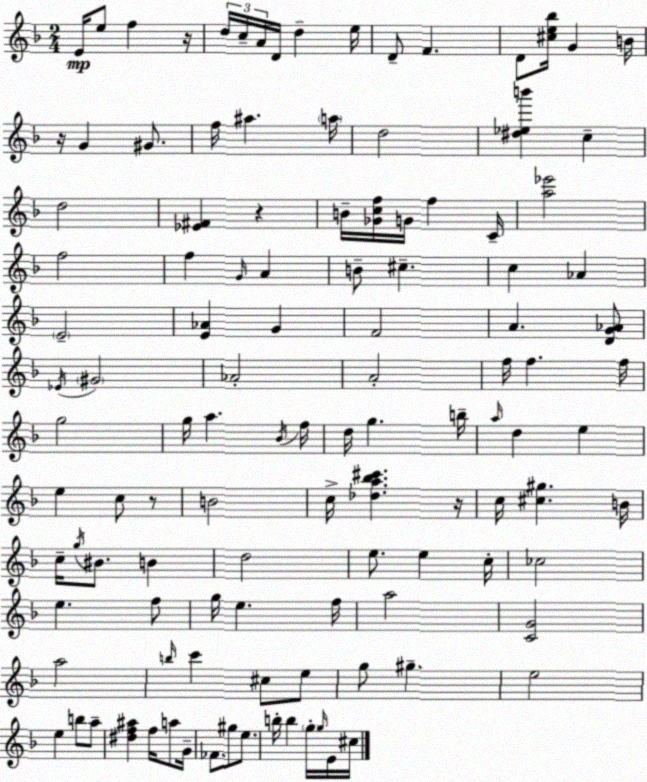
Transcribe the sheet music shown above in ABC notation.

X:1
T:
M:2/4
L:1/8
K:Dm
!mp!E/2 e f2 z/2 | (3d/2 !tenuto!c/2 A/2 D/2 !tenuto!d2 e/2 | !tenuto!D F3 | D [^ceb]/2 G2 =B/2 |
z/2 G2 ^G3/2 | f/2 ^a3 =a/2 | d4 | [^d_e=b']2 !tenuto!c2 |
d4 | [_E^F]2 z2 | !tenuto!=B/2 [_Gcf]/2 =G/2 f2 !tenuto!C/2 | [a_e']4 |
f4 | f2 {G/2} A2 | !tenuto!=B !tenuto!^c3 | c2 _A2 |
!tenuto!E4 | [E_A]2 G2 | F4 | A3 [DG_A] |
{/_E/2} ^G4 | ._A4 | .A4 | f/2 f3 f/2 |
g4 | g/2 a3 {/B/2} f/2 | d/2 g3 !tenuto!=b/2 | {a/2} d2 e2 |
e2 c z | =B4 | !accent!c/2 [_dab^c']3 z/2 | c/2 [^c^g]3 =B/2 |
!tenuto!c/2 {/g/2} ^B3/2 =B2 | d4 | e3/2 e2 .c/2 | _c4 |
e3 f | g/2 e3 f/2 | a4 | [CG]4 |
a4 | {=b/2} c'2 ^c e | g !tenuto!^g3 | e4 |
e2 =b !tenuto!a | [^df^a]2 f/2 =a !tenuto!G/2 | _F3/2 ^g e3/2 | .=b/2 =b2 .g/2 {g/2} E/2 ^c/2 |]